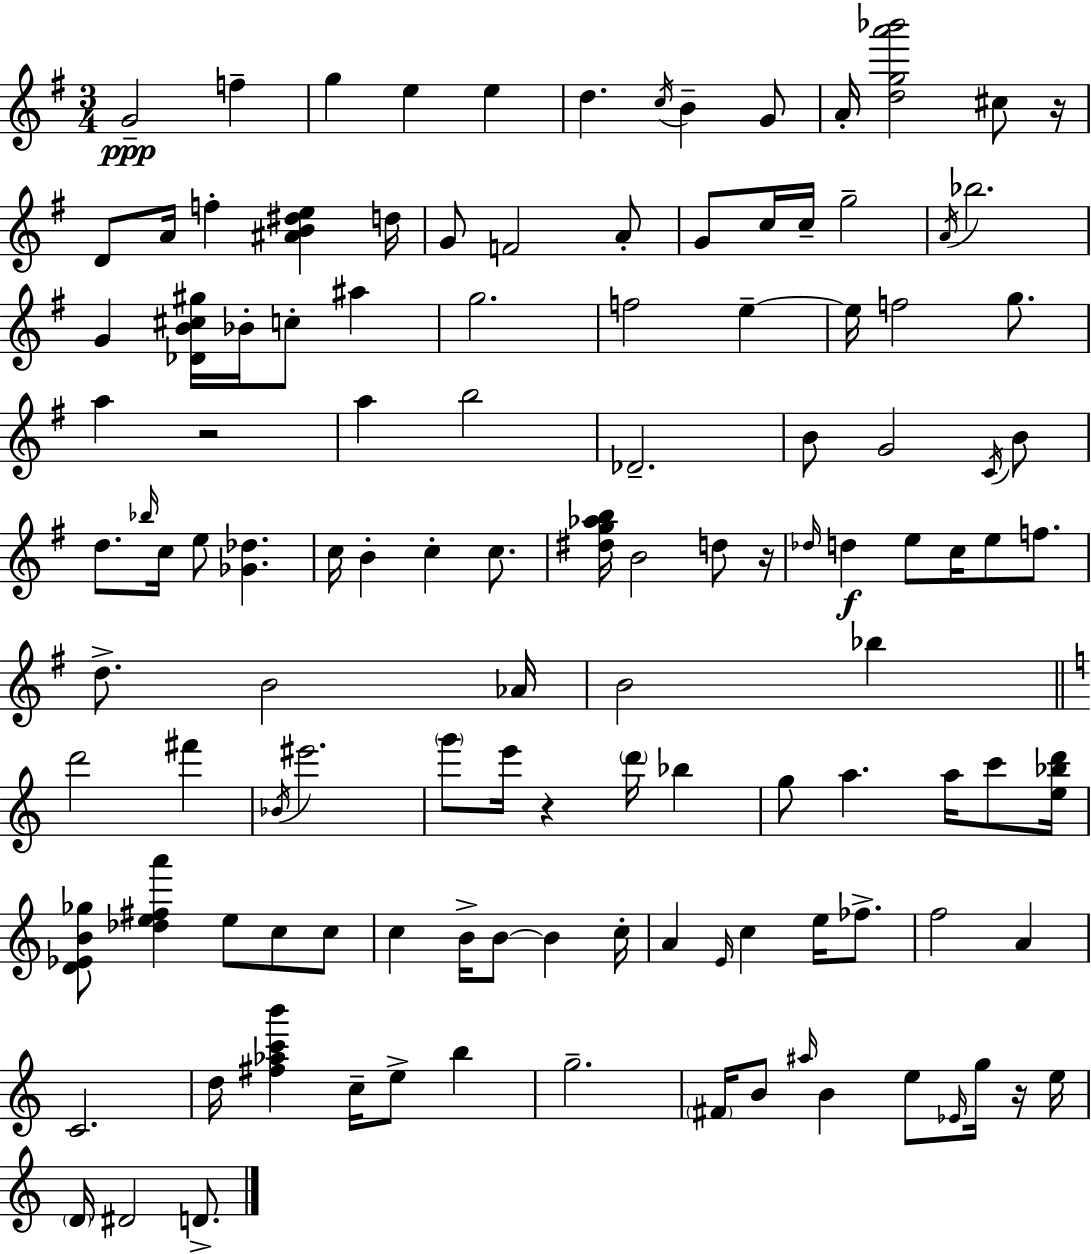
G4/h F5/q G5/q E5/q E5/q D5/q. {C5/s} B4/q G4/e A4/s [D5,G5,A6,Bb6]/h C#5/e R/s D4/e A4/s F5/q [A#4,B4,D#5,E5]/q D5/s G4/e F4/h A4/e G4/e C5/s C5/s G5/h {A4/s} Bb5/h. G4/q [Db4,B4,C#5,G#5]/s Bb4/s C5/e A#5/q G5/h. F5/h E5/q E5/s F5/h G5/e. A5/q R/h A5/q B5/h Db4/h. B4/e G4/h {C4/s} B4/e D5/e. {Bb5/s} C5/s E5/e [Gb4,Db5]/q. C5/s B4/q C5/q C5/e. [D#5,G5,Ab5,B5]/s B4/h D5/e R/s {Db5/s} D5/q E5/e C5/s E5/e F5/e. D5/e. B4/h Ab4/s B4/h Bb5/q D6/h F#6/q {Bb4/s} E#6/h. G6/e E6/s R/q D6/s Bb5/q G5/e A5/q. A5/s C6/e [E5,Bb5,D6]/s [D4,Eb4,B4,Gb5]/e [Db5,E5,F#5,A6]/q E5/e C5/e C5/e C5/q B4/s B4/e B4/q C5/s A4/q {E4/s} C5/q E5/s Fb5/e. F5/h A4/q C4/h. D5/s [F#5,Ab5,C6,B6]/q C5/s E5/e B5/q G5/h. F#4/s B4/e {A#5/s} B4/q E5/e {Eb4/s} G5/s R/s E5/s D4/s D#4/h D4/e.